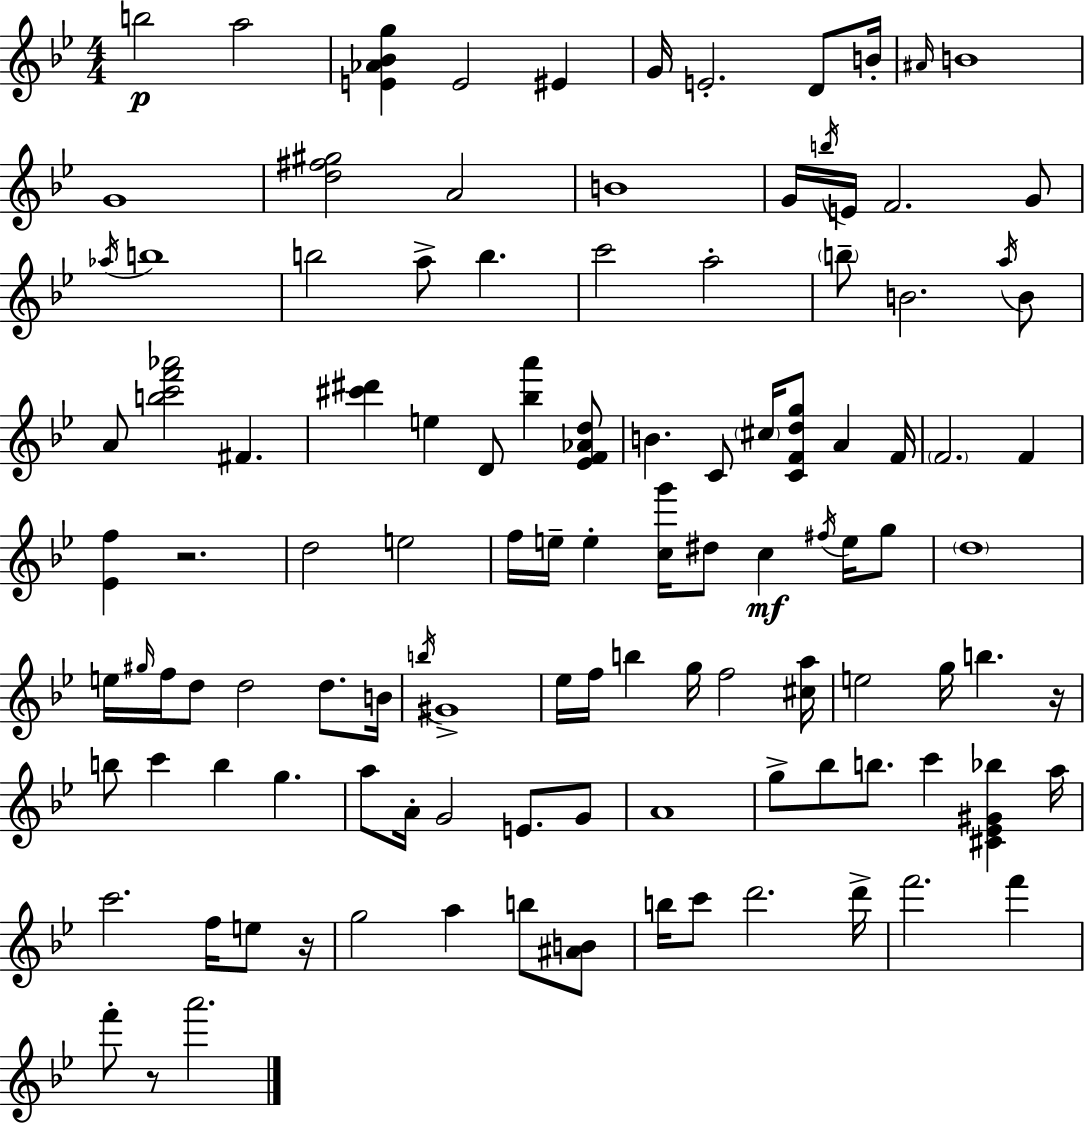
B5/h A5/h [E4,Ab4,Bb4,G5]/q E4/h E#4/q G4/s E4/h. D4/e B4/s {A#4/s} B4/w G4/w [D5,F#5,G#5]/h A4/h B4/w G4/s {B5/s} E4/s F4/h. G4/e {Ab5/s} B5/w B5/h A5/e B5/q. C6/h A5/h B5/e B4/h. {A5/s} B4/e A4/e [B5,C6,F6,Ab6]/h F#4/q. [C#6,D#6]/q E5/q D4/e [Bb5,A6]/q [Eb4,F4,Ab4,D5]/e B4/q. C4/e C#5/s [C4,F4,D5,G5]/e A4/q F4/s F4/h. F4/q [Eb4,F5]/q R/h. D5/h E5/h F5/s E5/s E5/q [C5,G6]/s D#5/e C5/q {F#5/s} E5/s G5/e D5/w E5/s {G#5/s} F5/s D5/e D5/h D5/e. B4/s {B5/s} G#4/w Eb5/s F5/s B5/q G5/s F5/h [C#5,A5]/s E5/h G5/s B5/q. R/s B5/e C6/q B5/q G5/q. A5/e A4/s G4/h E4/e. G4/e A4/w G5/e Bb5/e B5/e. C6/q [C#4,Eb4,G#4,Bb5]/q A5/s C6/h. F5/s E5/e R/s G5/h A5/q B5/e [A#4,B4]/e B5/s C6/e D6/h. D6/s F6/h. F6/q F6/e R/e A6/h.